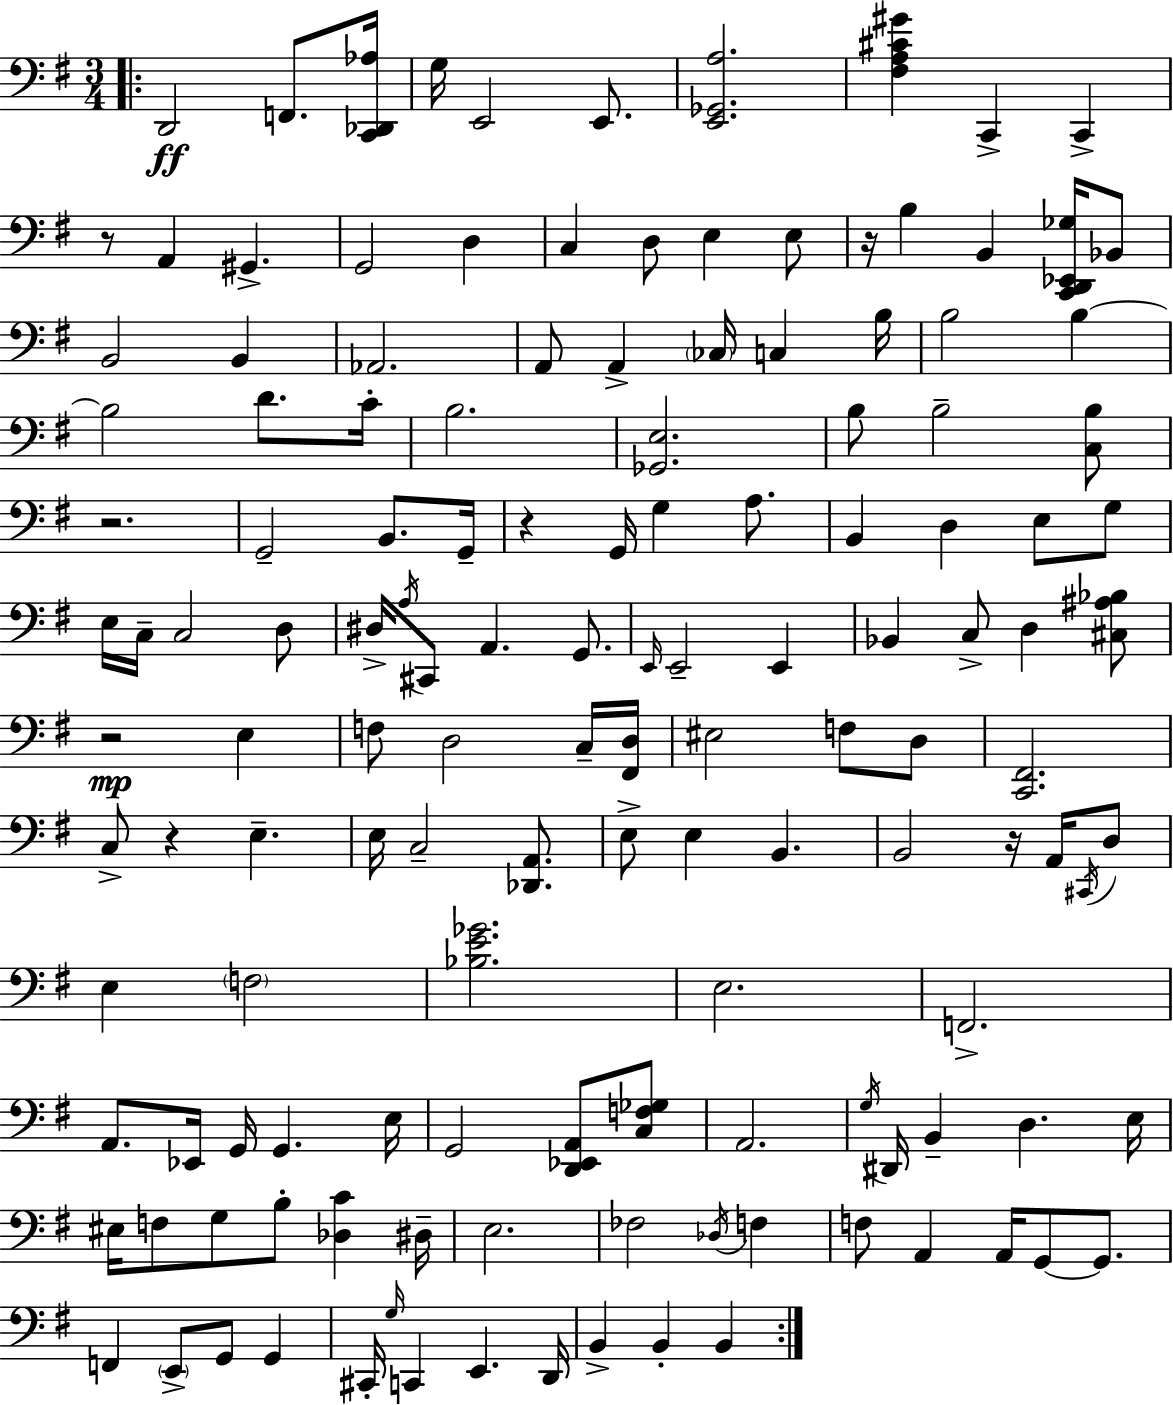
{
  \clef bass
  \numericTimeSignature
  \time 3/4
  \key g \major
  \repeat volta 2 { \bar ".|:" d,2\ff f,8. <c, des, aes>16 | g16 e,2 e,8. | <e, ges, a>2. | <fis a cis' gis'>4 c,4-> c,4-> | \break r8 a,4 gis,4.-> | g,2 d4 | c4 d8 e4 e8 | r16 b4 b,4 <c, d, ees, ges>16 bes,8 | \break b,2 b,4 | aes,2. | a,8 a,4-> \parenthesize ces16 c4 b16 | b2 b4~ | \break b2 d'8. c'16-. | b2. | <ges, e>2. | b8 b2-- <c b>8 | \break r2. | g,2-- b,8. g,16-- | r4 g,16 g4 a8. | b,4 d4 e8 g8 | \break e16 c16-- c2 d8 | dis16-> \acciaccatura { a16 } cis,8 a,4. g,8. | \grace { e,16 } e,2-- e,4 | bes,4 c8-> d4 <cis ais bes>8 | \break r2\mp e4 | f8 d2 c16-- <fis, d>16 | eis2 f8 d8 | <c, fis,>2. | \break c8-> r4 e4.-- | e16 c2-- <des, a,>8. | e8-> e4 b,4. | b,2 r16 a,16 \acciaccatura { cis,16 } d8 | \break e4 \parenthesize f2 | <bes e' ges'>2. | e2. | f,2.-> | \break a,8. ees,16 g,16 g,4. e16 | g,2 <d, ees, a,>8 <c f ges>8 | a,2. | \acciaccatura { g16 } dis,16 b,4-- d4. e16 | \break eis16 f8 g8 b8-. <des c'>4 dis16-- | e2. | fes2 \acciaccatura { des16 } f4 | f8 a,4 a,16 g,8~ g,8. | \break f,4 \parenthesize e,8-> g,8 g,4 | cis,16-. \grace { g16 } c,4 e,4. d,16 | b,4-> b,4-. b,4 | }
}